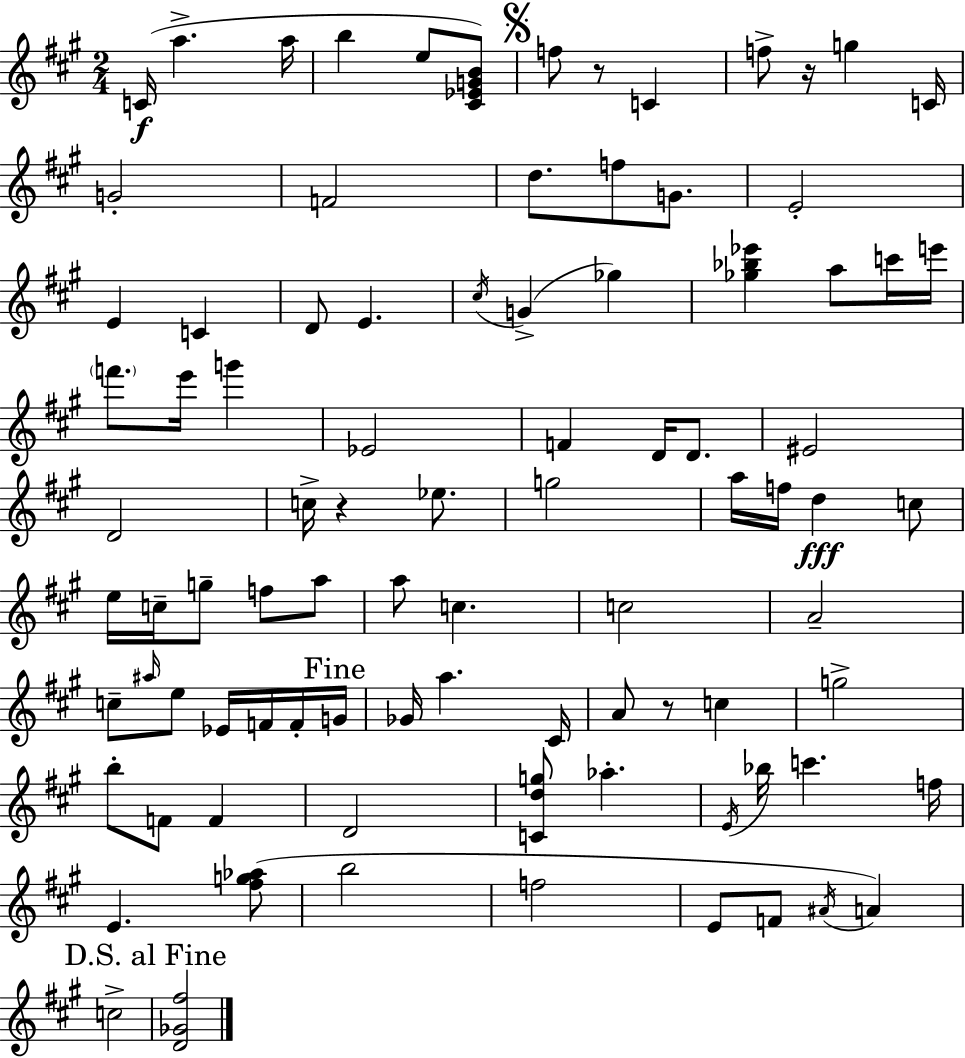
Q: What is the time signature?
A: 2/4